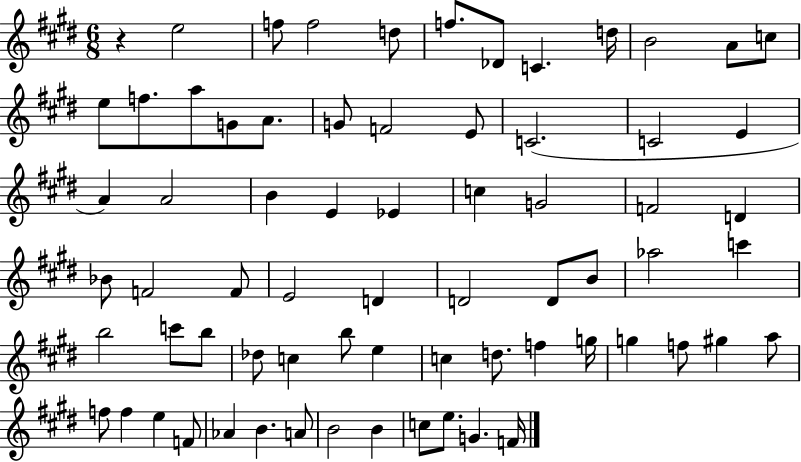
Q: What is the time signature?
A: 6/8